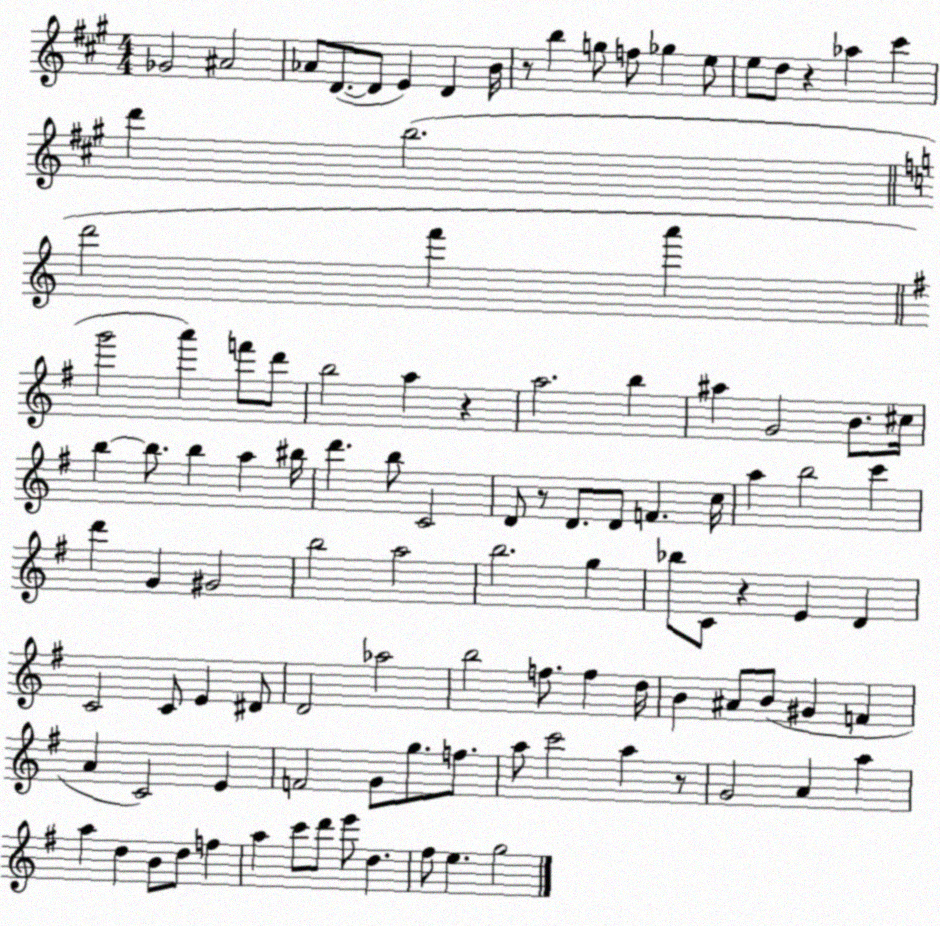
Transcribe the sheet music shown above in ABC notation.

X:1
T:
M:4/4
L:1/8
K:A
_G4 ^A4 | _A (D3/2- D E2) D2 B/2 | z b2 =g =f _g2 e | e d z2 _a2 c'2 |
d'2 (b6 ||
K:Am
d'4 f'2 a'2 ||
K:Em
g'4 a'2) =f' d' | b4 a2 z2 | a6 b2 | ^a2 G4 B3/2 ^c/2 |
b2- b3/2 b2 a2 ^b/2 | d'3 b C4 | D z D3/2 D =F3 c/2 | a2 b4 c'2 |
d'2 G2 ^G4 | b4 a4 | b6 g2 | _b C z2 E2 D2 |
C4 C E2 ^D | D4 _a4 | b4 =f3/2 =f2 d/2 | B2 ^A (B ^G2 =F2 |
A2 C4) E2 | =F4 G g3/2 =f3/2 | a c'4 a2 z | G4 A2 a2 |
a2 d2 B d =f2 | a2 c' d' e' d3 | f e3 g4 |]